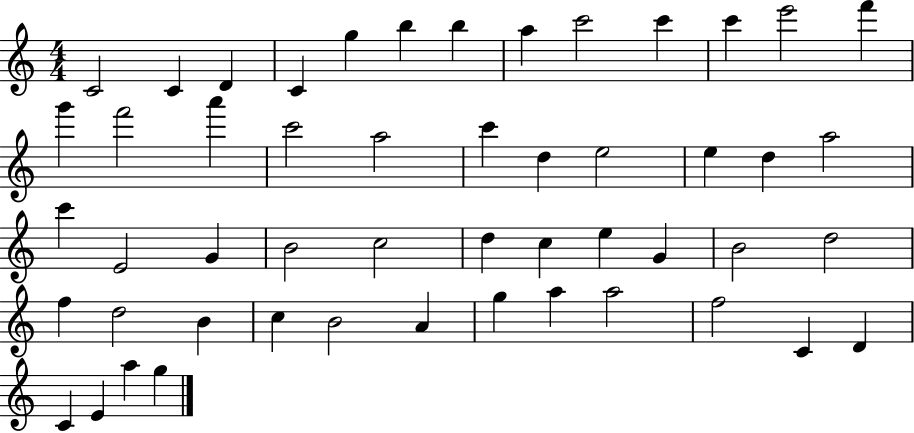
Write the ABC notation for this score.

X:1
T:
M:4/4
L:1/8
K:C
C4 C2 D2 | C2 g2 b2 b2 | a2 c'4 c'2 | c'2 e'4 f'2 |
g'2 f'4 a'2 | c'4 a4 | c'2 d2 e4 | e2 d2 a4 |
c'2 E4 G2 | B4 c4 | d2 c2 e2 G2 | B4 d4 |
f2 d4 B2 | c2 B4 A2 | g2 a2 a4 | f4 C2 D2 |
C2 E2 a2 g2 |]